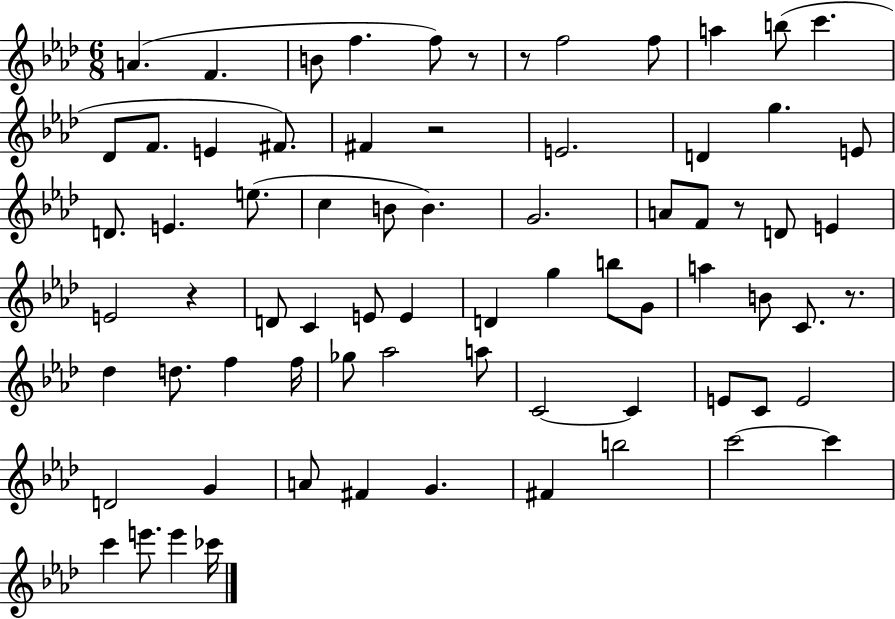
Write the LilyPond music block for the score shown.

{
  \clef treble
  \numericTimeSignature
  \time 6/8
  \key aes \major
  a'4.( f'4. | b'8 f''4. f''8) r8 | r8 f''2 f''8 | a''4 b''8( c'''4. | \break des'8 f'8. e'4 fis'8.) | fis'4 r2 | e'2. | d'4 g''4. e'8 | \break d'8. e'4. e''8.( | c''4 b'8 b'4.) | g'2. | a'8 f'8 r8 d'8 e'4 | \break e'2 r4 | d'8 c'4 e'8 e'4 | d'4 g''4 b''8 g'8 | a''4 b'8 c'8. r8. | \break des''4 d''8. f''4 f''16 | ges''8 aes''2 a''8 | c'2~ c'4 | e'8 c'8 e'2 | \break d'2 g'4 | a'8 fis'4 g'4. | fis'4 b''2 | c'''2~ c'''4 | \break c'''4 e'''8. e'''4 ces'''16 | \bar "|."
}